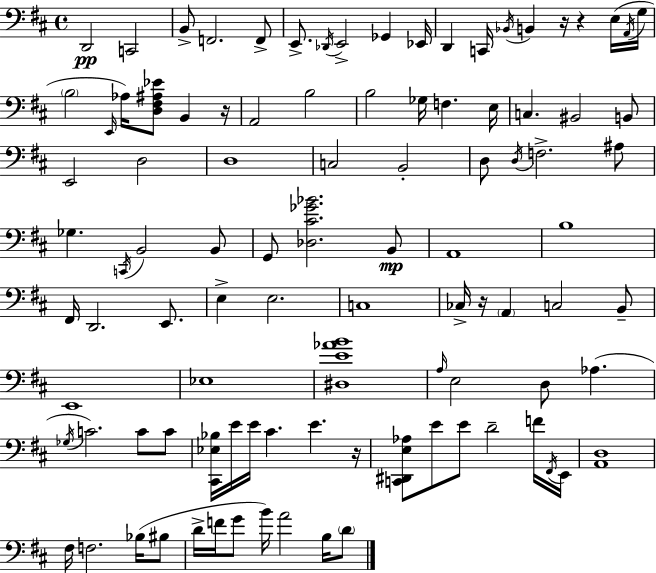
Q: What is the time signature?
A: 4/4